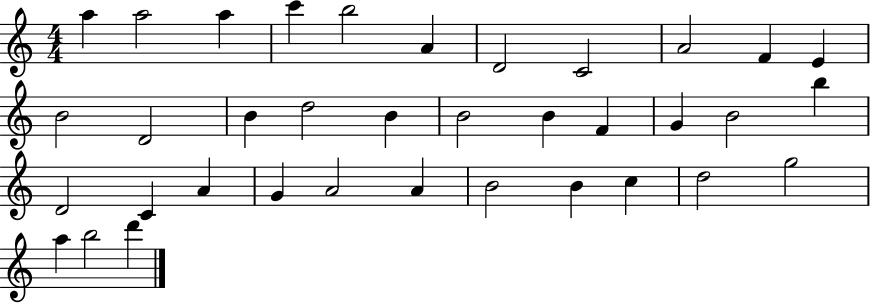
A5/q A5/h A5/q C6/q B5/h A4/q D4/h C4/h A4/h F4/q E4/q B4/h D4/h B4/q D5/h B4/q B4/h B4/q F4/q G4/q B4/h B5/q D4/h C4/q A4/q G4/q A4/h A4/q B4/h B4/q C5/q D5/h G5/h A5/q B5/h D6/q